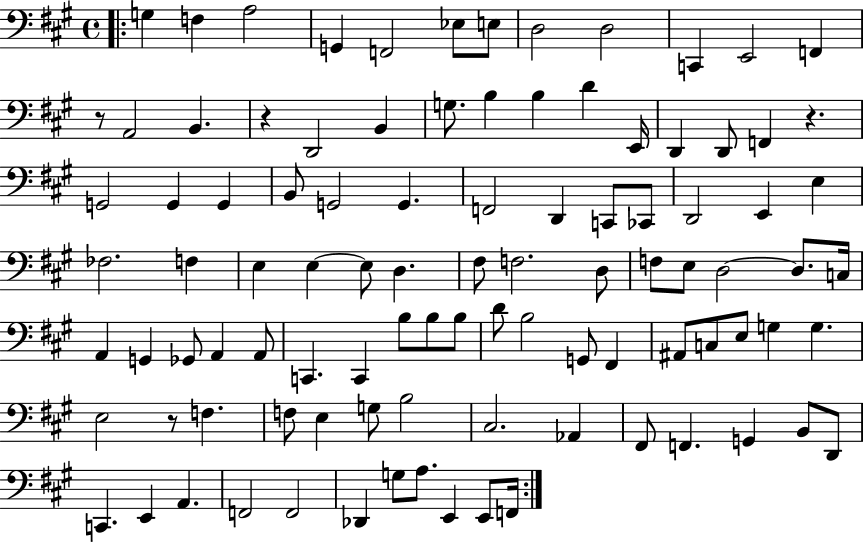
{
  \clef bass
  \time 4/4
  \defaultTimeSignature
  \key a \major
  \repeat volta 2 { \bar ".|:" g4 f4 a2 | g,4 f,2 ees8 e8 | d2 d2 | c,4 e,2 f,4 | \break r8 a,2 b,4. | r4 d,2 b,4 | g8. b4 b4 d'4 e,16 | d,4 d,8 f,4 r4. | \break g,2 g,4 g,4 | b,8 g,2 g,4. | f,2 d,4 c,8 ces,8 | d,2 e,4 e4 | \break fes2. f4 | e4 e4~ e8 d4. | fis8 f2. d8 | f8 e8 d2~ d8. c16 | \break a,4 g,4 ges,8 a,4 a,8 | c,4. c,4 b8 b8 b8 | d'8 b2 g,8 fis,4 | ais,8 c8 e8 g4 g4. | \break e2 r8 f4. | f8 e4 g8 b2 | cis2. aes,4 | fis,8 f,4. g,4 b,8 d,8 | \break c,4. e,4 a,4. | f,2 f,2 | des,4 g8 a8. e,4 e,8 f,16 | }
}